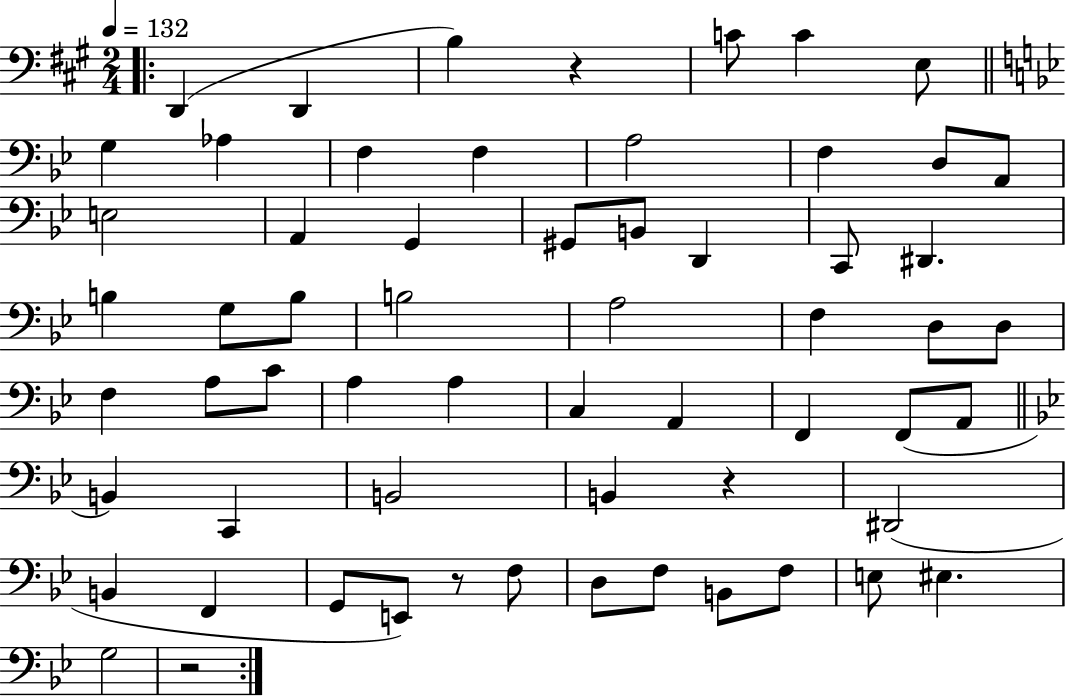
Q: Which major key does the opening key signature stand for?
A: A major